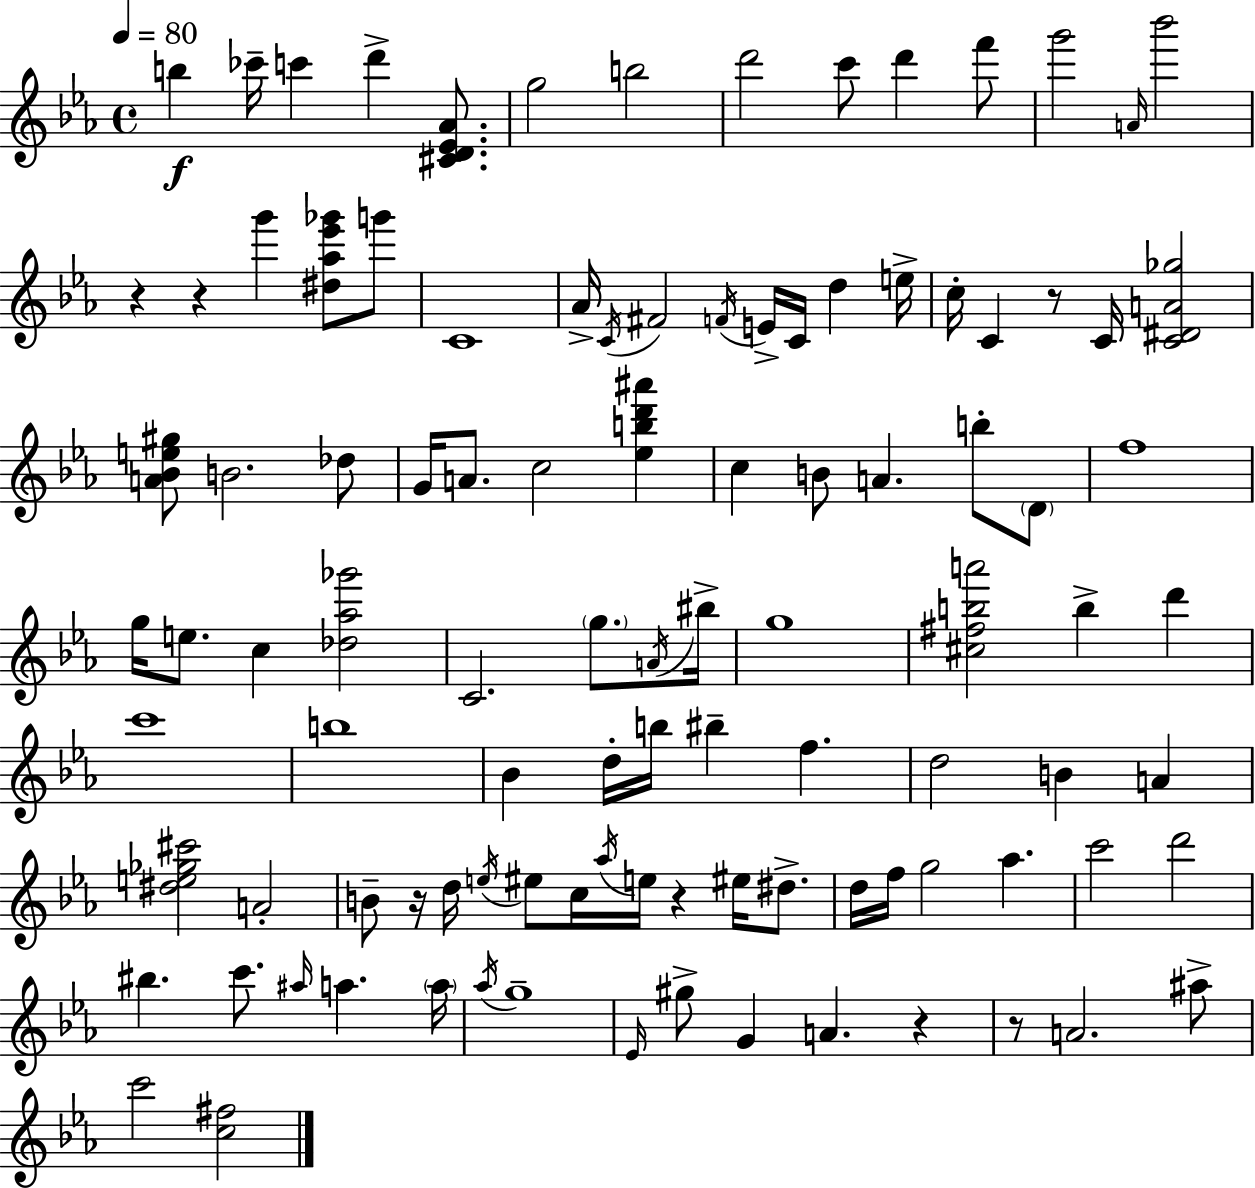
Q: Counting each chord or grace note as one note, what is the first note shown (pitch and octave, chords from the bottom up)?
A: B5